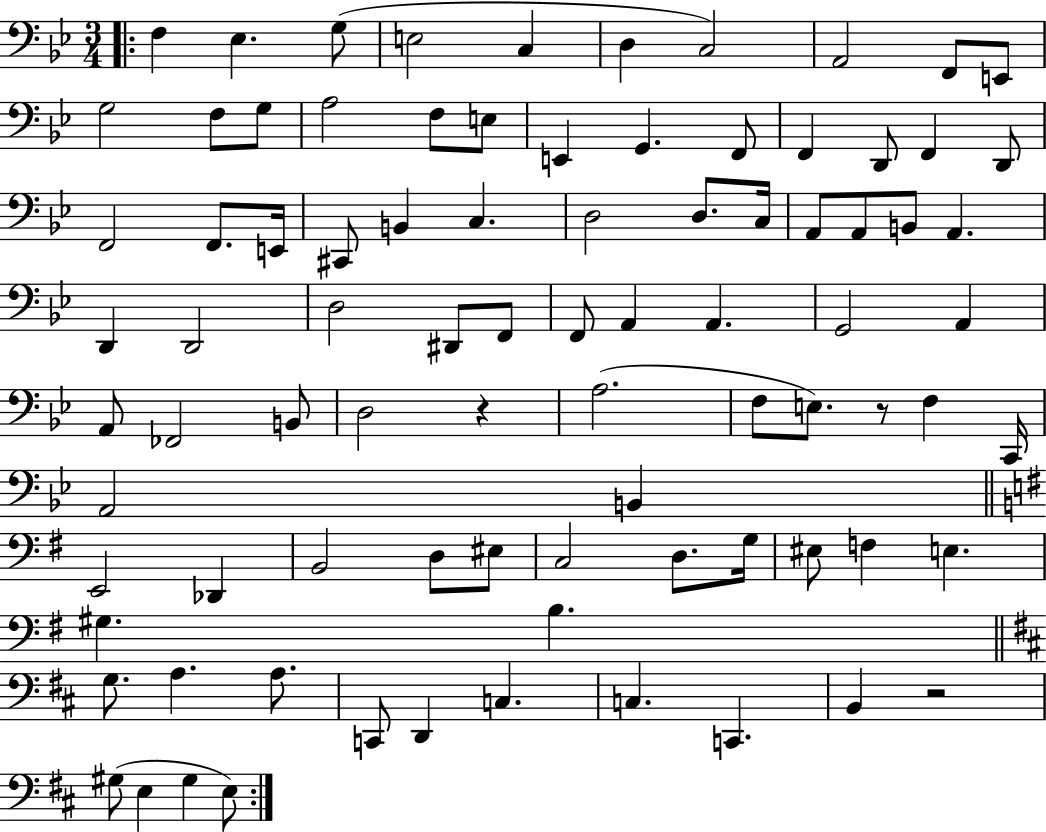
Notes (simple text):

F3/q Eb3/q. G3/e E3/h C3/q D3/q C3/h A2/h F2/e E2/e G3/h F3/e G3/e A3/h F3/e E3/e E2/q G2/q. F2/e F2/q D2/e F2/q D2/e F2/h F2/e. E2/s C#2/e B2/q C3/q. D3/h D3/e. C3/s A2/e A2/e B2/e A2/q. D2/q D2/h D3/h D#2/e F2/e F2/e A2/q A2/q. G2/h A2/q A2/e Fb2/h B2/e D3/h R/q A3/h. F3/e E3/e. R/e F3/q C2/s A2/h B2/q E2/h Db2/q B2/h D3/e E#3/e C3/h D3/e. G3/s E#3/e F3/q E3/q. G#3/q. B3/q. G3/e. A3/q. A3/e. C2/e D2/q C3/q. C3/q. C2/q. B2/q R/h G#3/e E3/q G#3/q E3/e